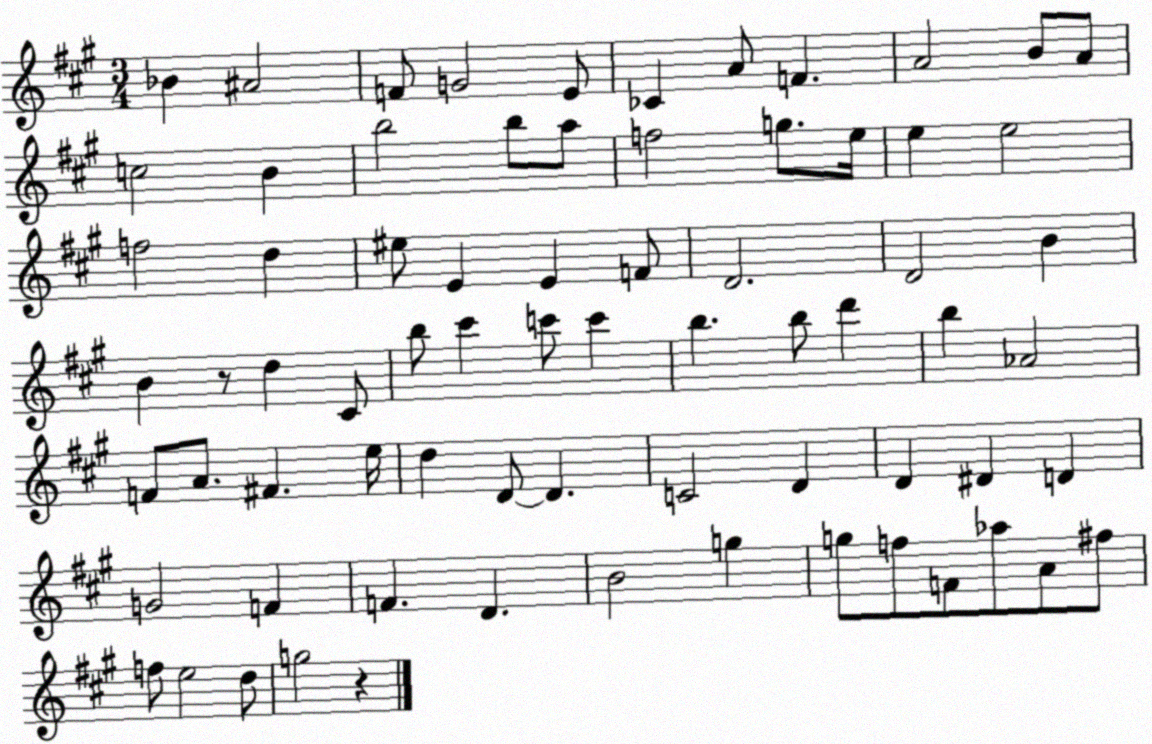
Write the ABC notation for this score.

X:1
T:
M:3/4
L:1/8
K:A
_B2 ^A4 | =F =G4 E | _C2 A =F3 | A4 B A |
=c4 B2 | b4 b a | =f4 =g3/2 e/2 | e2 e4 |
=f4 d2 | ^e =E2 =E2 =F | D6 | D4 B2 |
B2 z d2 C | b c'2 =c' =c'2 | b3 b d'2 | b2 _A4 |
=F A3/2 ^F3 e/2 | d2 D- D3 | =C4 D2 | D2 ^D2 =D2 |
=G4 =F2 | =F3 D3 | B4 =g2 | =g =f =F _a =A ^f |
=f e4 d | =g4 z2 |]